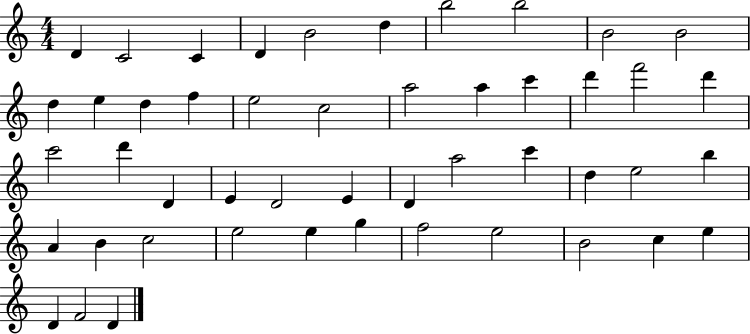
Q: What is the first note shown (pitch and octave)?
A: D4